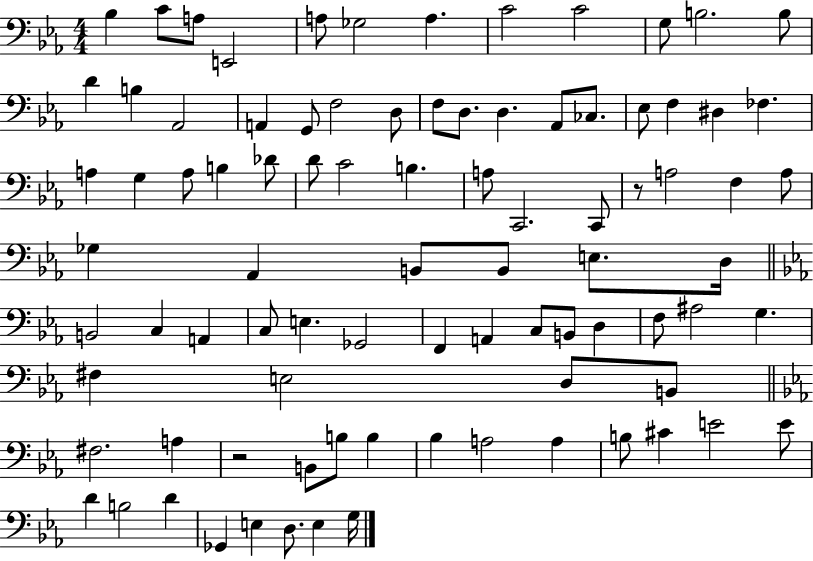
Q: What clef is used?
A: bass